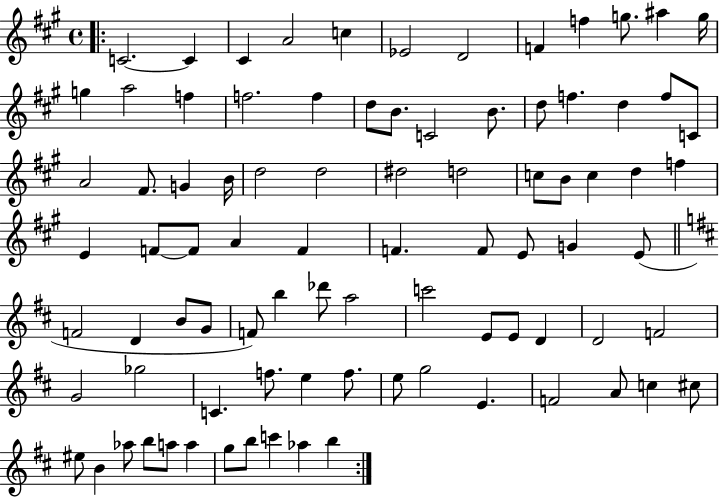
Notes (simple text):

C4/h. C4/q C#4/q A4/h C5/q Eb4/h D4/h F4/q F5/q G5/e. A#5/q G5/s G5/q A5/h F5/q F5/h. F5/q D5/e B4/e. C4/h B4/e. D5/e F5/q. D5/q F5/e C4/e A4/h F#4/e. G4/q B4/s D5/h D5/h D#5/h D5/h C5/e B4/e C5/q D5/q F5/q E4/q F4/e F4/e A4/q F4/q F4/q. F4/e E4/e G4/q E4/e F4/h D4/q B4/e G4/e F4/e B5/q Db6/e A5/h C6/h E4/e E4/e D4/q D4/h F4/h G4/h Gb5/h C4/q. F5/e. E5/q F5/e. E5/e G5/h E4/q. F4/h A4/e C5/q C#5/e E#5/e B4/q Ab5/e B5/e A5/e A5/q G5/e B5/e C6/q Ab5/q B5/q